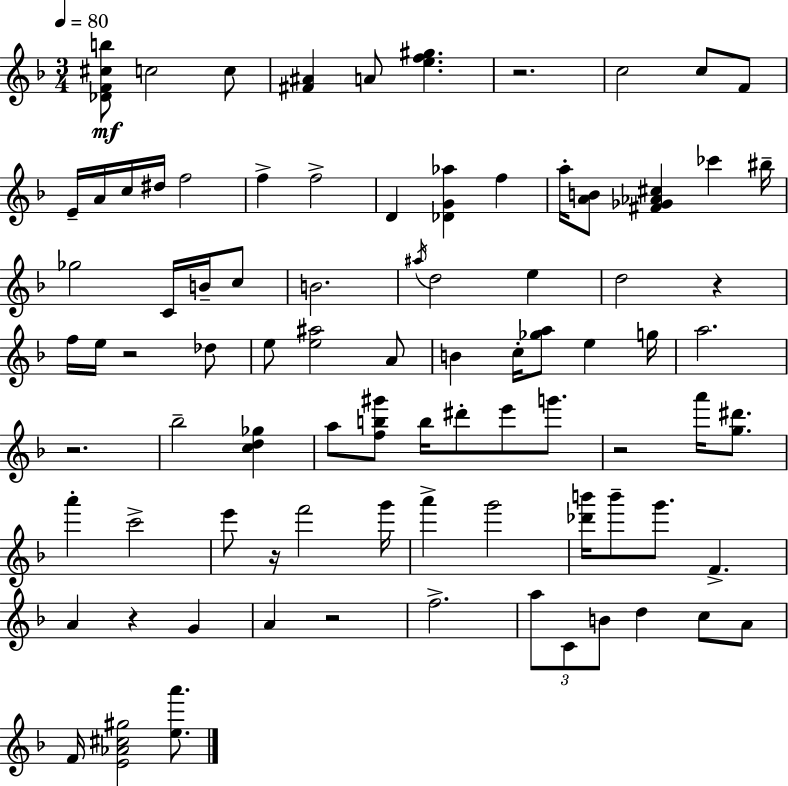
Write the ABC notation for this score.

X:1
T:
M:3/4
L:1/8
Q:1/4=80
K:F
!mf![_DF^c=b] =c4 =c | [^F^A]2 =A [e=f^g]3 | z6 | c4 c F |
!tenuto!E/2 A/2 c/2 ^d/2 f4 | !accent!f2 !accent!f4 | D2 [_DG_a]2 f2 | .a/2 [A=B] [^F_G_A^c]2 _c'2 !tenuto!^b/2 |
_g4 C/2 !tenuto!=B/2 c | =B6 | {/^a/2} d4 e2 | d4 z2 |
f/2 e/2 z4 _d | e [e^a]4 =A | =B2 .c/2 [_ga] e2 =g/2 | a6 |
z6 | !tenuto!b4 [cd_g]2 | a [f=b^g'] =b/2 .^d' e' =g'3/2 | z4 a'/2 [g^d']3/2 |
.a'2 !accent!c'4 | e' z/2 f'4 g'/2 | !accent!a'2 g'4 | [_d'=b']/2 !tenuto!=b' g'3/2 !accent!F3 |
A2 z2 G2 | A2 z4 | !accent!f6 | (3a C =B d2 c A |
F/2 [E_A^c^g]4 [e=a']3/2 |]